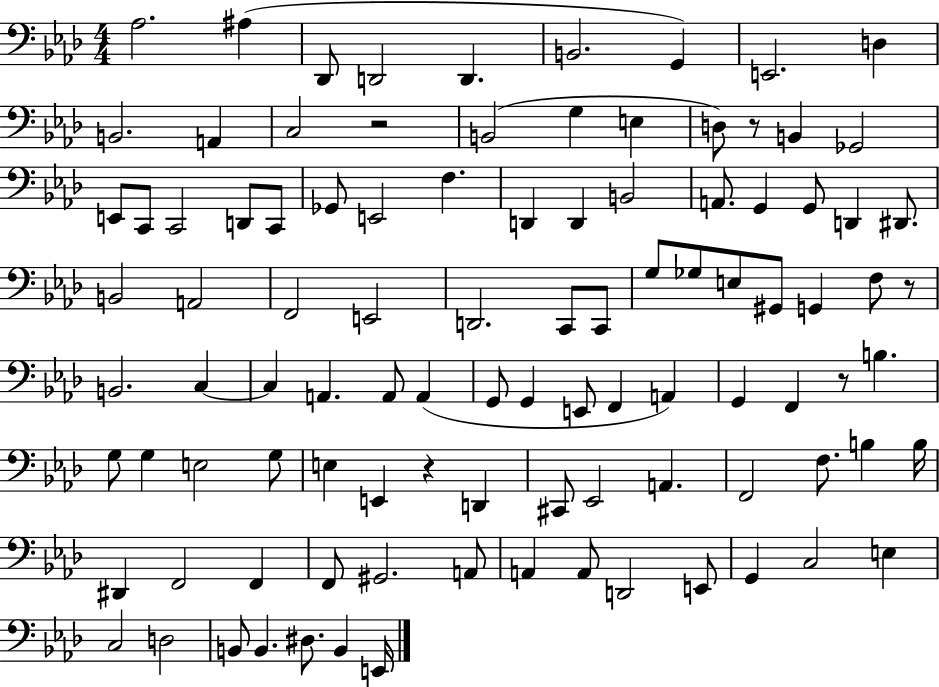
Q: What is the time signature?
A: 4/4